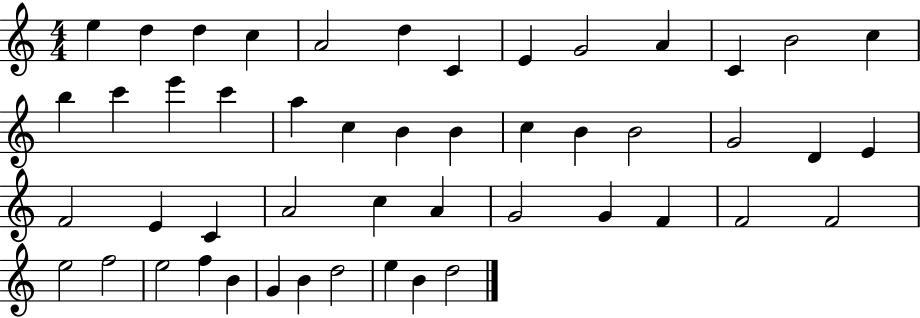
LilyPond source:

{
  \clef treble
  \numericTimeSignature
  \time 4/4
  \key c \major
  e''4 d''4 d''4 c''4 | a'2 d''4 c'4 | e'4 g'2 a'4 | c'4 b'2 c''4 | \break b''4 c'''4 e'''4 c'''4 | a''4 c''4 b'4 b'4 | c''4 b'4 b'2 | g'2 d'4 e'4 | \break f'2 e'4 c'4 | a'2 c''4 a'4 | g'2 g'4 f'4 | f'2 f'2 | \break e''2 f''2 | e''2 f''4 b'4 | g'4 b'4 d''2 | e''4 b'4 d''2 | \break \bar "|."
}